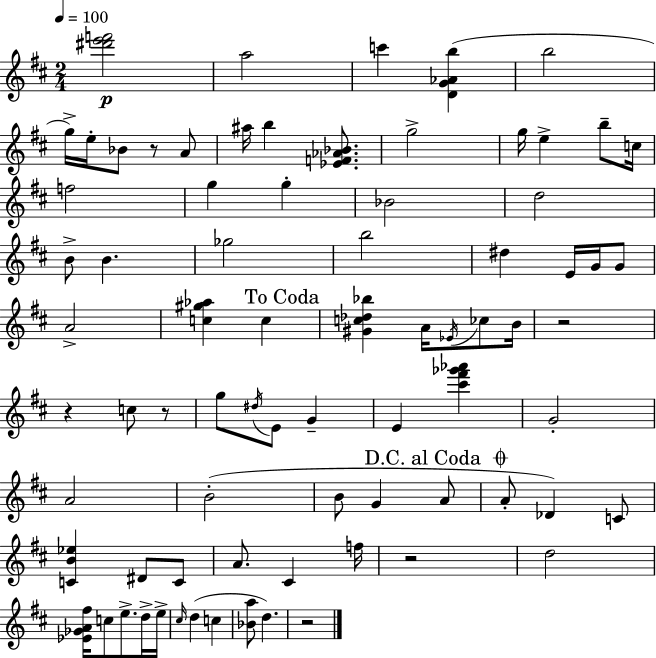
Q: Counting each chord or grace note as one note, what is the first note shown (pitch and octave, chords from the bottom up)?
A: [D#6,E6,F6]